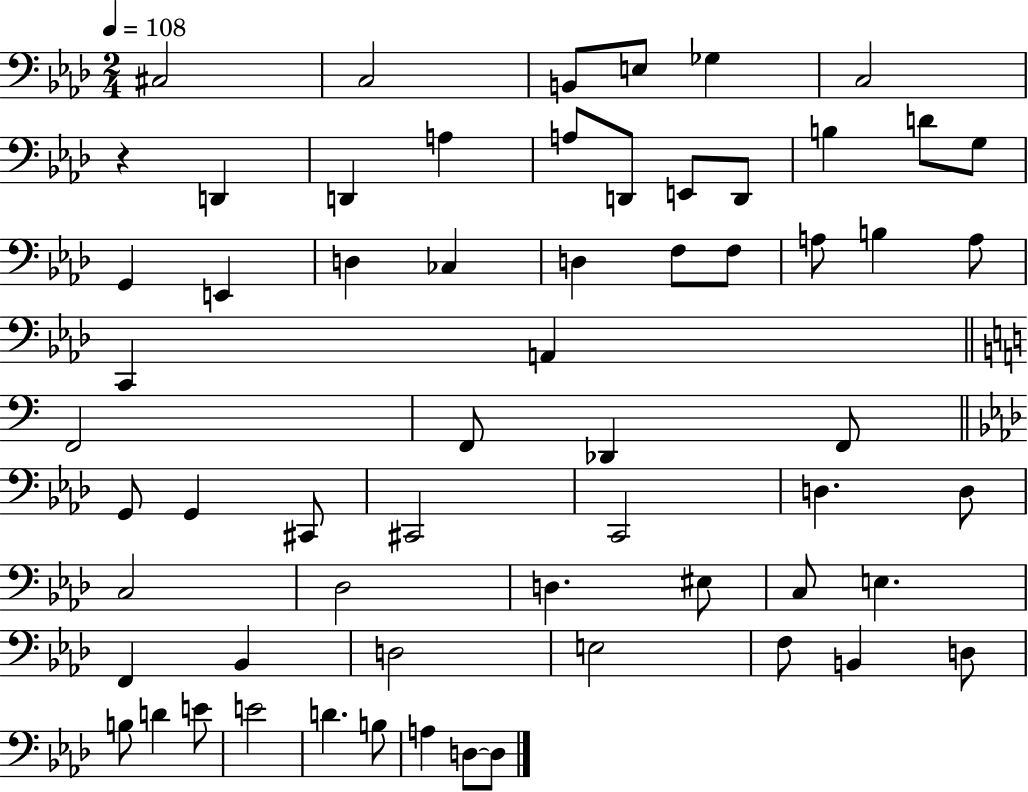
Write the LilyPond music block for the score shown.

{
  \clef bass
  \numericTimeSignature
  \time 2/4
  \key aes \major
  \tempo 4 = 108
  cis2 | c2 | b,8 e8 ges4 | c2 | \break r4 d,4 | d,4 a4 | a8 d,8 e,8 d,8 | b4 d'8 g8 | \break g,4 e,4 | d4 ces4 | d4 f8 f8 | a8 b4 a8 | \break c,4 a,4 | \bar "||" \break \key c \major f,2 | f,8 des,4 f,8 | \bar "||" \break \key aes \major g,8 g,4 cis,8 | cis,2 | c,2 | d4. d8 | \break c2 | des2 | d4. eis8 | c8 e4. | \break f,4 bes,4 | d2 | e2 | f8 b,4 d8 | \break b8 d'4 e'8 | e'2 | d'4. b8 | a4 d8~ d8 | \break \bar "|."
}